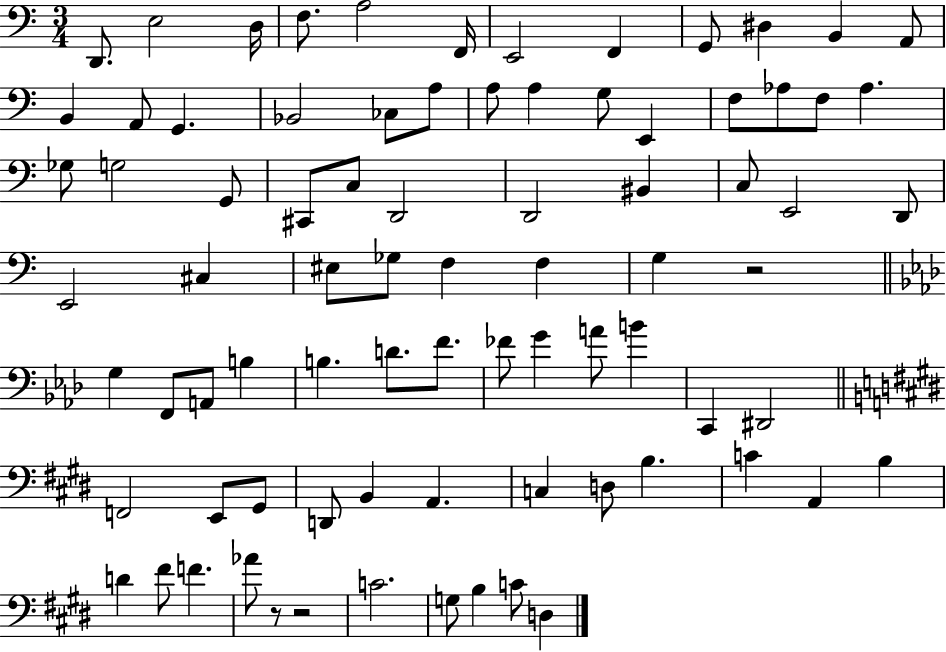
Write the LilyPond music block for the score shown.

{
  \clef bass
  \numericTimeSignature
  \time 3/4
  \key c \major
  d,8. e2 d16 | f8. a2 f,16 | e,2 f,4 | g,8 dis4 b,4 a,8 | \break b,4 a,8 g,4. | bes,2 ces8 a8 | a8 a4 g8 e,4 | f8 aes8 f8 aes4. | \break ges8 g2 g,8 | cis,8 c8 d,2 | d,2 bis,4 | c8 e,2 d,8 | \break e,2 cis4 | eis8 ges8 f4 f4 | g4 r2 | \bar "||" \break \key aes \major g4 f,8 a,8 b4 | b4. d'8. f'8. | fes'8 g'4 a'8 b'4 | c,4 dis,2 | \break \bar "||" \break \key e \major f,2 e,8 gis,8 | d,8 b,4 a,4. | c4 d8 b4. | c'4 a,4 b4 | \break d'4 fis'8 f'4. | aes'8 r8 r2 | c'2. | g8 b4 c'8 d4 | \break \bar "|."
}